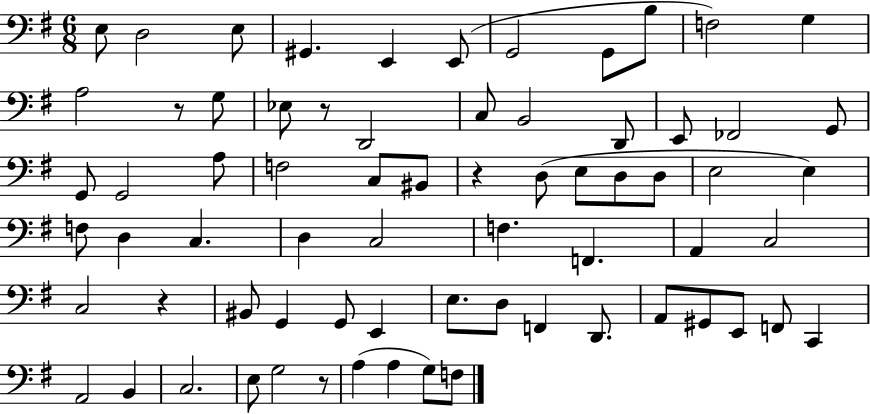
X:1
T:
M:6/8
L:1/8
K:G clef=bass
E, D,4 E, | ^G,,3 E,,2 (E,, | G,,4 G,, B, | =F,4) G,2 |
A,4 z G, | _E, z D,,4 | C, B,,4 D,, | E,, _F,,4 G,, |
G,, G,,4 A, | =F,4 C, ^B,, | z2 (D, E, D, D, | E,4 E,2) |
=F, D,2 C,3 | D,2 C,4 | =F,3 =F,,3 | A,,2 C,4 |
C,4 z2 | ^B,, G,,2 G,, E,,2 | E,3/2 D, =F,,2 D,,3/2 | A,, ^G,, E,, =F,, C,,2 |
A,,4 B,,2 | C,6 | E, G,4 z | (A,2 A,2 G,) =F, |]